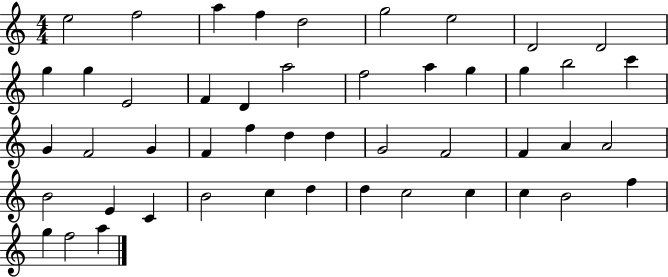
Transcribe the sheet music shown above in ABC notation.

X:1
T:
M:4/4
L:1/8
K:C
e4 f4 | a2 f2 d4 | g4 e4 | D4 D4 |
g2 g2 E4 | F2 D2 a4 | f4 a2 g2 | g2 b4 c'2 |
G2 F4 G2 | F2 f2 d2 d2 | G4 F4 | F2 A2 A4 |
B4 E2 C2 | B4 c2 d2 | d2 c4 c2 | c2 B4 f2 |
g2 f4 a2 |]